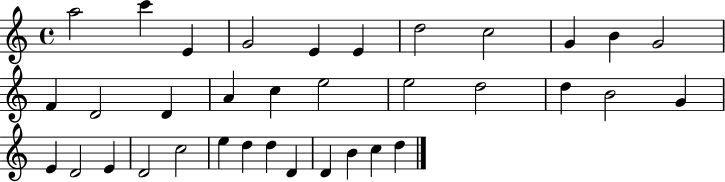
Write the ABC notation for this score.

X:1
T:
M:C
L:1/8
K:C
a4 c'2 E2 | G4 E2 E2 | d4 c4 | G2 B2 G4 |
F2 D4 D2 | A2 c2 e4 | e4 d4 | d2 B4 G2 |
E2 D4 E2 | D4 c4 | e2 d2 d2 D2 | D2 B2 c2 d2 |]